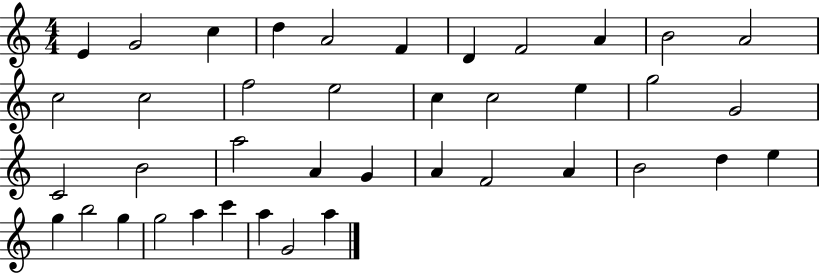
E4/q G4/h C5/q D5/q A4/h F4/q D4/q F4/h A4/q B4/h A4/h C5/h C5/h F5/h E5/h C5/q C5/h E5/q G5/h G4/h C4/h B4/h A5/h A4/q G4/q A4/q F4/h A4/q B4/h D5/q E5/q G5/q B5/h G5/q G5/h A5/q C6/q A5/q G4/h A5/q